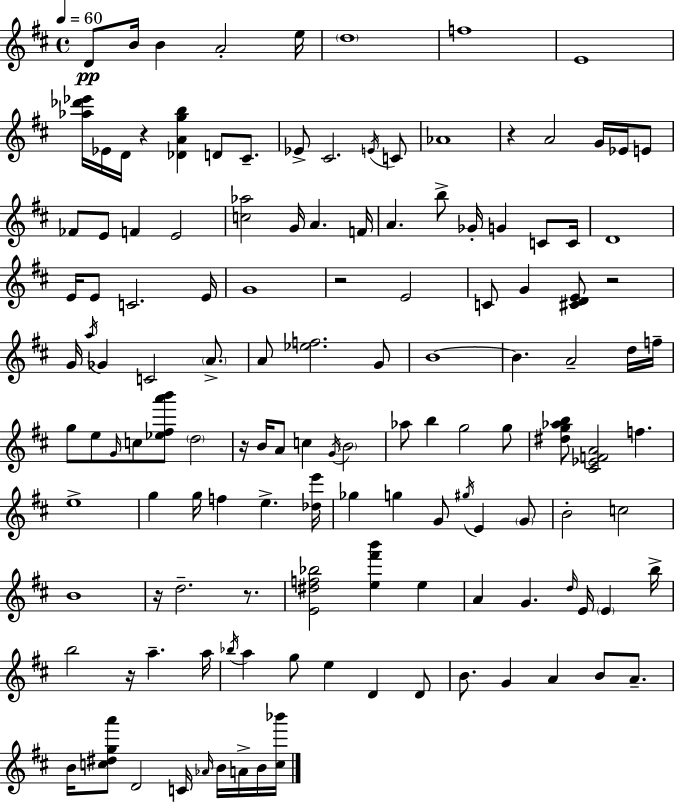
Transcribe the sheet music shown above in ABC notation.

X:1
T:
M:C
L:1/8
Q:1/4=60
K:D
!pp!D B/2 B2 .A4 e/2 | d8 | =f8 | E8 |
[_a_d'_e']/2 _E/2 =D/2 z2 [_D=Agb]2 =D !tenuto!C3/2 | !accent!_E C6 {/=E/2} =C | _A8 | z2 A4 G/2 _E/2 =E |
_F E =F2 E4 | [=c_a]4 G/2 =A3 =F/2 | A3 !accent!b ._G/2 =G2 =C =C/2 | D8 |
E/2 E =C6 E/2 | G8 | z4 E4 | =C G2 [^CDE] z4 |
G/2 {/a/2} _G2 =C4 !accent!A3/2 | A [_e=f]6 G | B8- | B3 !tenuto!A4 d/2 !tenuto!=f/2 |
g e {G/2} =c [_efa'b'] d4 | z/2 B/2 A =c2 {/G/2} B4 | _a b2 g4 g | [^dg_ab] [C_E=F=A]4 =f3 |
!accent!e8 | g2 g/2 =f2 !accent!e3 [_de']/2 | _g2 =g2 =G {/^g/2} E2 =G | .B4 =c4 |
B8 | z/2 !tenuto!d6 z3/2 | [E^d=f_b]4 [e^f'=b']2 e2 | A2 G3 {d/2} E/2 E2 !accent!b/2 |
b4 z/2 !tenuto!a3 a/2 | {/_b/2} a2 g e2 D2 D | B3/2 G2 A2 B !tenuto!A3/2 | B/2 [=c^dga'] =D4 =C/2 {_A/2} B/2 !accent!=A/2 B/2 [=c_b']/2 |]